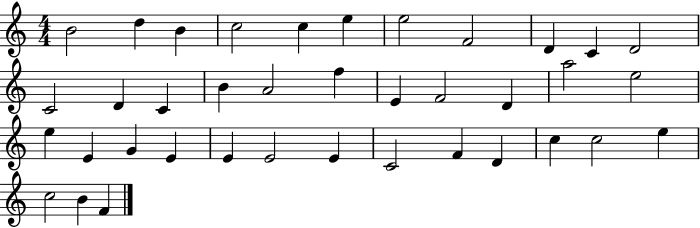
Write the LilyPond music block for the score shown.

{
  \clef treble
  \numericTimeSignature
  \time 4/4
  \key c \major
  b'2 d''4 b'4 | c''2 c''4 e''4 | e''2 f'2 | d'4 c'4 d'2 | \break c'2 d'4 c'4 | b'4 a'2 f''4 | e'4 f'2 d'4 | a''2 e''2 | \break e''4 e'4 g'4 e'4 | e'4 e'2 e'4 | c'2 f'4 d'4 | c''4 c''2 e''4 | \break c''2 b'4 f'4 | \bar "|."
}